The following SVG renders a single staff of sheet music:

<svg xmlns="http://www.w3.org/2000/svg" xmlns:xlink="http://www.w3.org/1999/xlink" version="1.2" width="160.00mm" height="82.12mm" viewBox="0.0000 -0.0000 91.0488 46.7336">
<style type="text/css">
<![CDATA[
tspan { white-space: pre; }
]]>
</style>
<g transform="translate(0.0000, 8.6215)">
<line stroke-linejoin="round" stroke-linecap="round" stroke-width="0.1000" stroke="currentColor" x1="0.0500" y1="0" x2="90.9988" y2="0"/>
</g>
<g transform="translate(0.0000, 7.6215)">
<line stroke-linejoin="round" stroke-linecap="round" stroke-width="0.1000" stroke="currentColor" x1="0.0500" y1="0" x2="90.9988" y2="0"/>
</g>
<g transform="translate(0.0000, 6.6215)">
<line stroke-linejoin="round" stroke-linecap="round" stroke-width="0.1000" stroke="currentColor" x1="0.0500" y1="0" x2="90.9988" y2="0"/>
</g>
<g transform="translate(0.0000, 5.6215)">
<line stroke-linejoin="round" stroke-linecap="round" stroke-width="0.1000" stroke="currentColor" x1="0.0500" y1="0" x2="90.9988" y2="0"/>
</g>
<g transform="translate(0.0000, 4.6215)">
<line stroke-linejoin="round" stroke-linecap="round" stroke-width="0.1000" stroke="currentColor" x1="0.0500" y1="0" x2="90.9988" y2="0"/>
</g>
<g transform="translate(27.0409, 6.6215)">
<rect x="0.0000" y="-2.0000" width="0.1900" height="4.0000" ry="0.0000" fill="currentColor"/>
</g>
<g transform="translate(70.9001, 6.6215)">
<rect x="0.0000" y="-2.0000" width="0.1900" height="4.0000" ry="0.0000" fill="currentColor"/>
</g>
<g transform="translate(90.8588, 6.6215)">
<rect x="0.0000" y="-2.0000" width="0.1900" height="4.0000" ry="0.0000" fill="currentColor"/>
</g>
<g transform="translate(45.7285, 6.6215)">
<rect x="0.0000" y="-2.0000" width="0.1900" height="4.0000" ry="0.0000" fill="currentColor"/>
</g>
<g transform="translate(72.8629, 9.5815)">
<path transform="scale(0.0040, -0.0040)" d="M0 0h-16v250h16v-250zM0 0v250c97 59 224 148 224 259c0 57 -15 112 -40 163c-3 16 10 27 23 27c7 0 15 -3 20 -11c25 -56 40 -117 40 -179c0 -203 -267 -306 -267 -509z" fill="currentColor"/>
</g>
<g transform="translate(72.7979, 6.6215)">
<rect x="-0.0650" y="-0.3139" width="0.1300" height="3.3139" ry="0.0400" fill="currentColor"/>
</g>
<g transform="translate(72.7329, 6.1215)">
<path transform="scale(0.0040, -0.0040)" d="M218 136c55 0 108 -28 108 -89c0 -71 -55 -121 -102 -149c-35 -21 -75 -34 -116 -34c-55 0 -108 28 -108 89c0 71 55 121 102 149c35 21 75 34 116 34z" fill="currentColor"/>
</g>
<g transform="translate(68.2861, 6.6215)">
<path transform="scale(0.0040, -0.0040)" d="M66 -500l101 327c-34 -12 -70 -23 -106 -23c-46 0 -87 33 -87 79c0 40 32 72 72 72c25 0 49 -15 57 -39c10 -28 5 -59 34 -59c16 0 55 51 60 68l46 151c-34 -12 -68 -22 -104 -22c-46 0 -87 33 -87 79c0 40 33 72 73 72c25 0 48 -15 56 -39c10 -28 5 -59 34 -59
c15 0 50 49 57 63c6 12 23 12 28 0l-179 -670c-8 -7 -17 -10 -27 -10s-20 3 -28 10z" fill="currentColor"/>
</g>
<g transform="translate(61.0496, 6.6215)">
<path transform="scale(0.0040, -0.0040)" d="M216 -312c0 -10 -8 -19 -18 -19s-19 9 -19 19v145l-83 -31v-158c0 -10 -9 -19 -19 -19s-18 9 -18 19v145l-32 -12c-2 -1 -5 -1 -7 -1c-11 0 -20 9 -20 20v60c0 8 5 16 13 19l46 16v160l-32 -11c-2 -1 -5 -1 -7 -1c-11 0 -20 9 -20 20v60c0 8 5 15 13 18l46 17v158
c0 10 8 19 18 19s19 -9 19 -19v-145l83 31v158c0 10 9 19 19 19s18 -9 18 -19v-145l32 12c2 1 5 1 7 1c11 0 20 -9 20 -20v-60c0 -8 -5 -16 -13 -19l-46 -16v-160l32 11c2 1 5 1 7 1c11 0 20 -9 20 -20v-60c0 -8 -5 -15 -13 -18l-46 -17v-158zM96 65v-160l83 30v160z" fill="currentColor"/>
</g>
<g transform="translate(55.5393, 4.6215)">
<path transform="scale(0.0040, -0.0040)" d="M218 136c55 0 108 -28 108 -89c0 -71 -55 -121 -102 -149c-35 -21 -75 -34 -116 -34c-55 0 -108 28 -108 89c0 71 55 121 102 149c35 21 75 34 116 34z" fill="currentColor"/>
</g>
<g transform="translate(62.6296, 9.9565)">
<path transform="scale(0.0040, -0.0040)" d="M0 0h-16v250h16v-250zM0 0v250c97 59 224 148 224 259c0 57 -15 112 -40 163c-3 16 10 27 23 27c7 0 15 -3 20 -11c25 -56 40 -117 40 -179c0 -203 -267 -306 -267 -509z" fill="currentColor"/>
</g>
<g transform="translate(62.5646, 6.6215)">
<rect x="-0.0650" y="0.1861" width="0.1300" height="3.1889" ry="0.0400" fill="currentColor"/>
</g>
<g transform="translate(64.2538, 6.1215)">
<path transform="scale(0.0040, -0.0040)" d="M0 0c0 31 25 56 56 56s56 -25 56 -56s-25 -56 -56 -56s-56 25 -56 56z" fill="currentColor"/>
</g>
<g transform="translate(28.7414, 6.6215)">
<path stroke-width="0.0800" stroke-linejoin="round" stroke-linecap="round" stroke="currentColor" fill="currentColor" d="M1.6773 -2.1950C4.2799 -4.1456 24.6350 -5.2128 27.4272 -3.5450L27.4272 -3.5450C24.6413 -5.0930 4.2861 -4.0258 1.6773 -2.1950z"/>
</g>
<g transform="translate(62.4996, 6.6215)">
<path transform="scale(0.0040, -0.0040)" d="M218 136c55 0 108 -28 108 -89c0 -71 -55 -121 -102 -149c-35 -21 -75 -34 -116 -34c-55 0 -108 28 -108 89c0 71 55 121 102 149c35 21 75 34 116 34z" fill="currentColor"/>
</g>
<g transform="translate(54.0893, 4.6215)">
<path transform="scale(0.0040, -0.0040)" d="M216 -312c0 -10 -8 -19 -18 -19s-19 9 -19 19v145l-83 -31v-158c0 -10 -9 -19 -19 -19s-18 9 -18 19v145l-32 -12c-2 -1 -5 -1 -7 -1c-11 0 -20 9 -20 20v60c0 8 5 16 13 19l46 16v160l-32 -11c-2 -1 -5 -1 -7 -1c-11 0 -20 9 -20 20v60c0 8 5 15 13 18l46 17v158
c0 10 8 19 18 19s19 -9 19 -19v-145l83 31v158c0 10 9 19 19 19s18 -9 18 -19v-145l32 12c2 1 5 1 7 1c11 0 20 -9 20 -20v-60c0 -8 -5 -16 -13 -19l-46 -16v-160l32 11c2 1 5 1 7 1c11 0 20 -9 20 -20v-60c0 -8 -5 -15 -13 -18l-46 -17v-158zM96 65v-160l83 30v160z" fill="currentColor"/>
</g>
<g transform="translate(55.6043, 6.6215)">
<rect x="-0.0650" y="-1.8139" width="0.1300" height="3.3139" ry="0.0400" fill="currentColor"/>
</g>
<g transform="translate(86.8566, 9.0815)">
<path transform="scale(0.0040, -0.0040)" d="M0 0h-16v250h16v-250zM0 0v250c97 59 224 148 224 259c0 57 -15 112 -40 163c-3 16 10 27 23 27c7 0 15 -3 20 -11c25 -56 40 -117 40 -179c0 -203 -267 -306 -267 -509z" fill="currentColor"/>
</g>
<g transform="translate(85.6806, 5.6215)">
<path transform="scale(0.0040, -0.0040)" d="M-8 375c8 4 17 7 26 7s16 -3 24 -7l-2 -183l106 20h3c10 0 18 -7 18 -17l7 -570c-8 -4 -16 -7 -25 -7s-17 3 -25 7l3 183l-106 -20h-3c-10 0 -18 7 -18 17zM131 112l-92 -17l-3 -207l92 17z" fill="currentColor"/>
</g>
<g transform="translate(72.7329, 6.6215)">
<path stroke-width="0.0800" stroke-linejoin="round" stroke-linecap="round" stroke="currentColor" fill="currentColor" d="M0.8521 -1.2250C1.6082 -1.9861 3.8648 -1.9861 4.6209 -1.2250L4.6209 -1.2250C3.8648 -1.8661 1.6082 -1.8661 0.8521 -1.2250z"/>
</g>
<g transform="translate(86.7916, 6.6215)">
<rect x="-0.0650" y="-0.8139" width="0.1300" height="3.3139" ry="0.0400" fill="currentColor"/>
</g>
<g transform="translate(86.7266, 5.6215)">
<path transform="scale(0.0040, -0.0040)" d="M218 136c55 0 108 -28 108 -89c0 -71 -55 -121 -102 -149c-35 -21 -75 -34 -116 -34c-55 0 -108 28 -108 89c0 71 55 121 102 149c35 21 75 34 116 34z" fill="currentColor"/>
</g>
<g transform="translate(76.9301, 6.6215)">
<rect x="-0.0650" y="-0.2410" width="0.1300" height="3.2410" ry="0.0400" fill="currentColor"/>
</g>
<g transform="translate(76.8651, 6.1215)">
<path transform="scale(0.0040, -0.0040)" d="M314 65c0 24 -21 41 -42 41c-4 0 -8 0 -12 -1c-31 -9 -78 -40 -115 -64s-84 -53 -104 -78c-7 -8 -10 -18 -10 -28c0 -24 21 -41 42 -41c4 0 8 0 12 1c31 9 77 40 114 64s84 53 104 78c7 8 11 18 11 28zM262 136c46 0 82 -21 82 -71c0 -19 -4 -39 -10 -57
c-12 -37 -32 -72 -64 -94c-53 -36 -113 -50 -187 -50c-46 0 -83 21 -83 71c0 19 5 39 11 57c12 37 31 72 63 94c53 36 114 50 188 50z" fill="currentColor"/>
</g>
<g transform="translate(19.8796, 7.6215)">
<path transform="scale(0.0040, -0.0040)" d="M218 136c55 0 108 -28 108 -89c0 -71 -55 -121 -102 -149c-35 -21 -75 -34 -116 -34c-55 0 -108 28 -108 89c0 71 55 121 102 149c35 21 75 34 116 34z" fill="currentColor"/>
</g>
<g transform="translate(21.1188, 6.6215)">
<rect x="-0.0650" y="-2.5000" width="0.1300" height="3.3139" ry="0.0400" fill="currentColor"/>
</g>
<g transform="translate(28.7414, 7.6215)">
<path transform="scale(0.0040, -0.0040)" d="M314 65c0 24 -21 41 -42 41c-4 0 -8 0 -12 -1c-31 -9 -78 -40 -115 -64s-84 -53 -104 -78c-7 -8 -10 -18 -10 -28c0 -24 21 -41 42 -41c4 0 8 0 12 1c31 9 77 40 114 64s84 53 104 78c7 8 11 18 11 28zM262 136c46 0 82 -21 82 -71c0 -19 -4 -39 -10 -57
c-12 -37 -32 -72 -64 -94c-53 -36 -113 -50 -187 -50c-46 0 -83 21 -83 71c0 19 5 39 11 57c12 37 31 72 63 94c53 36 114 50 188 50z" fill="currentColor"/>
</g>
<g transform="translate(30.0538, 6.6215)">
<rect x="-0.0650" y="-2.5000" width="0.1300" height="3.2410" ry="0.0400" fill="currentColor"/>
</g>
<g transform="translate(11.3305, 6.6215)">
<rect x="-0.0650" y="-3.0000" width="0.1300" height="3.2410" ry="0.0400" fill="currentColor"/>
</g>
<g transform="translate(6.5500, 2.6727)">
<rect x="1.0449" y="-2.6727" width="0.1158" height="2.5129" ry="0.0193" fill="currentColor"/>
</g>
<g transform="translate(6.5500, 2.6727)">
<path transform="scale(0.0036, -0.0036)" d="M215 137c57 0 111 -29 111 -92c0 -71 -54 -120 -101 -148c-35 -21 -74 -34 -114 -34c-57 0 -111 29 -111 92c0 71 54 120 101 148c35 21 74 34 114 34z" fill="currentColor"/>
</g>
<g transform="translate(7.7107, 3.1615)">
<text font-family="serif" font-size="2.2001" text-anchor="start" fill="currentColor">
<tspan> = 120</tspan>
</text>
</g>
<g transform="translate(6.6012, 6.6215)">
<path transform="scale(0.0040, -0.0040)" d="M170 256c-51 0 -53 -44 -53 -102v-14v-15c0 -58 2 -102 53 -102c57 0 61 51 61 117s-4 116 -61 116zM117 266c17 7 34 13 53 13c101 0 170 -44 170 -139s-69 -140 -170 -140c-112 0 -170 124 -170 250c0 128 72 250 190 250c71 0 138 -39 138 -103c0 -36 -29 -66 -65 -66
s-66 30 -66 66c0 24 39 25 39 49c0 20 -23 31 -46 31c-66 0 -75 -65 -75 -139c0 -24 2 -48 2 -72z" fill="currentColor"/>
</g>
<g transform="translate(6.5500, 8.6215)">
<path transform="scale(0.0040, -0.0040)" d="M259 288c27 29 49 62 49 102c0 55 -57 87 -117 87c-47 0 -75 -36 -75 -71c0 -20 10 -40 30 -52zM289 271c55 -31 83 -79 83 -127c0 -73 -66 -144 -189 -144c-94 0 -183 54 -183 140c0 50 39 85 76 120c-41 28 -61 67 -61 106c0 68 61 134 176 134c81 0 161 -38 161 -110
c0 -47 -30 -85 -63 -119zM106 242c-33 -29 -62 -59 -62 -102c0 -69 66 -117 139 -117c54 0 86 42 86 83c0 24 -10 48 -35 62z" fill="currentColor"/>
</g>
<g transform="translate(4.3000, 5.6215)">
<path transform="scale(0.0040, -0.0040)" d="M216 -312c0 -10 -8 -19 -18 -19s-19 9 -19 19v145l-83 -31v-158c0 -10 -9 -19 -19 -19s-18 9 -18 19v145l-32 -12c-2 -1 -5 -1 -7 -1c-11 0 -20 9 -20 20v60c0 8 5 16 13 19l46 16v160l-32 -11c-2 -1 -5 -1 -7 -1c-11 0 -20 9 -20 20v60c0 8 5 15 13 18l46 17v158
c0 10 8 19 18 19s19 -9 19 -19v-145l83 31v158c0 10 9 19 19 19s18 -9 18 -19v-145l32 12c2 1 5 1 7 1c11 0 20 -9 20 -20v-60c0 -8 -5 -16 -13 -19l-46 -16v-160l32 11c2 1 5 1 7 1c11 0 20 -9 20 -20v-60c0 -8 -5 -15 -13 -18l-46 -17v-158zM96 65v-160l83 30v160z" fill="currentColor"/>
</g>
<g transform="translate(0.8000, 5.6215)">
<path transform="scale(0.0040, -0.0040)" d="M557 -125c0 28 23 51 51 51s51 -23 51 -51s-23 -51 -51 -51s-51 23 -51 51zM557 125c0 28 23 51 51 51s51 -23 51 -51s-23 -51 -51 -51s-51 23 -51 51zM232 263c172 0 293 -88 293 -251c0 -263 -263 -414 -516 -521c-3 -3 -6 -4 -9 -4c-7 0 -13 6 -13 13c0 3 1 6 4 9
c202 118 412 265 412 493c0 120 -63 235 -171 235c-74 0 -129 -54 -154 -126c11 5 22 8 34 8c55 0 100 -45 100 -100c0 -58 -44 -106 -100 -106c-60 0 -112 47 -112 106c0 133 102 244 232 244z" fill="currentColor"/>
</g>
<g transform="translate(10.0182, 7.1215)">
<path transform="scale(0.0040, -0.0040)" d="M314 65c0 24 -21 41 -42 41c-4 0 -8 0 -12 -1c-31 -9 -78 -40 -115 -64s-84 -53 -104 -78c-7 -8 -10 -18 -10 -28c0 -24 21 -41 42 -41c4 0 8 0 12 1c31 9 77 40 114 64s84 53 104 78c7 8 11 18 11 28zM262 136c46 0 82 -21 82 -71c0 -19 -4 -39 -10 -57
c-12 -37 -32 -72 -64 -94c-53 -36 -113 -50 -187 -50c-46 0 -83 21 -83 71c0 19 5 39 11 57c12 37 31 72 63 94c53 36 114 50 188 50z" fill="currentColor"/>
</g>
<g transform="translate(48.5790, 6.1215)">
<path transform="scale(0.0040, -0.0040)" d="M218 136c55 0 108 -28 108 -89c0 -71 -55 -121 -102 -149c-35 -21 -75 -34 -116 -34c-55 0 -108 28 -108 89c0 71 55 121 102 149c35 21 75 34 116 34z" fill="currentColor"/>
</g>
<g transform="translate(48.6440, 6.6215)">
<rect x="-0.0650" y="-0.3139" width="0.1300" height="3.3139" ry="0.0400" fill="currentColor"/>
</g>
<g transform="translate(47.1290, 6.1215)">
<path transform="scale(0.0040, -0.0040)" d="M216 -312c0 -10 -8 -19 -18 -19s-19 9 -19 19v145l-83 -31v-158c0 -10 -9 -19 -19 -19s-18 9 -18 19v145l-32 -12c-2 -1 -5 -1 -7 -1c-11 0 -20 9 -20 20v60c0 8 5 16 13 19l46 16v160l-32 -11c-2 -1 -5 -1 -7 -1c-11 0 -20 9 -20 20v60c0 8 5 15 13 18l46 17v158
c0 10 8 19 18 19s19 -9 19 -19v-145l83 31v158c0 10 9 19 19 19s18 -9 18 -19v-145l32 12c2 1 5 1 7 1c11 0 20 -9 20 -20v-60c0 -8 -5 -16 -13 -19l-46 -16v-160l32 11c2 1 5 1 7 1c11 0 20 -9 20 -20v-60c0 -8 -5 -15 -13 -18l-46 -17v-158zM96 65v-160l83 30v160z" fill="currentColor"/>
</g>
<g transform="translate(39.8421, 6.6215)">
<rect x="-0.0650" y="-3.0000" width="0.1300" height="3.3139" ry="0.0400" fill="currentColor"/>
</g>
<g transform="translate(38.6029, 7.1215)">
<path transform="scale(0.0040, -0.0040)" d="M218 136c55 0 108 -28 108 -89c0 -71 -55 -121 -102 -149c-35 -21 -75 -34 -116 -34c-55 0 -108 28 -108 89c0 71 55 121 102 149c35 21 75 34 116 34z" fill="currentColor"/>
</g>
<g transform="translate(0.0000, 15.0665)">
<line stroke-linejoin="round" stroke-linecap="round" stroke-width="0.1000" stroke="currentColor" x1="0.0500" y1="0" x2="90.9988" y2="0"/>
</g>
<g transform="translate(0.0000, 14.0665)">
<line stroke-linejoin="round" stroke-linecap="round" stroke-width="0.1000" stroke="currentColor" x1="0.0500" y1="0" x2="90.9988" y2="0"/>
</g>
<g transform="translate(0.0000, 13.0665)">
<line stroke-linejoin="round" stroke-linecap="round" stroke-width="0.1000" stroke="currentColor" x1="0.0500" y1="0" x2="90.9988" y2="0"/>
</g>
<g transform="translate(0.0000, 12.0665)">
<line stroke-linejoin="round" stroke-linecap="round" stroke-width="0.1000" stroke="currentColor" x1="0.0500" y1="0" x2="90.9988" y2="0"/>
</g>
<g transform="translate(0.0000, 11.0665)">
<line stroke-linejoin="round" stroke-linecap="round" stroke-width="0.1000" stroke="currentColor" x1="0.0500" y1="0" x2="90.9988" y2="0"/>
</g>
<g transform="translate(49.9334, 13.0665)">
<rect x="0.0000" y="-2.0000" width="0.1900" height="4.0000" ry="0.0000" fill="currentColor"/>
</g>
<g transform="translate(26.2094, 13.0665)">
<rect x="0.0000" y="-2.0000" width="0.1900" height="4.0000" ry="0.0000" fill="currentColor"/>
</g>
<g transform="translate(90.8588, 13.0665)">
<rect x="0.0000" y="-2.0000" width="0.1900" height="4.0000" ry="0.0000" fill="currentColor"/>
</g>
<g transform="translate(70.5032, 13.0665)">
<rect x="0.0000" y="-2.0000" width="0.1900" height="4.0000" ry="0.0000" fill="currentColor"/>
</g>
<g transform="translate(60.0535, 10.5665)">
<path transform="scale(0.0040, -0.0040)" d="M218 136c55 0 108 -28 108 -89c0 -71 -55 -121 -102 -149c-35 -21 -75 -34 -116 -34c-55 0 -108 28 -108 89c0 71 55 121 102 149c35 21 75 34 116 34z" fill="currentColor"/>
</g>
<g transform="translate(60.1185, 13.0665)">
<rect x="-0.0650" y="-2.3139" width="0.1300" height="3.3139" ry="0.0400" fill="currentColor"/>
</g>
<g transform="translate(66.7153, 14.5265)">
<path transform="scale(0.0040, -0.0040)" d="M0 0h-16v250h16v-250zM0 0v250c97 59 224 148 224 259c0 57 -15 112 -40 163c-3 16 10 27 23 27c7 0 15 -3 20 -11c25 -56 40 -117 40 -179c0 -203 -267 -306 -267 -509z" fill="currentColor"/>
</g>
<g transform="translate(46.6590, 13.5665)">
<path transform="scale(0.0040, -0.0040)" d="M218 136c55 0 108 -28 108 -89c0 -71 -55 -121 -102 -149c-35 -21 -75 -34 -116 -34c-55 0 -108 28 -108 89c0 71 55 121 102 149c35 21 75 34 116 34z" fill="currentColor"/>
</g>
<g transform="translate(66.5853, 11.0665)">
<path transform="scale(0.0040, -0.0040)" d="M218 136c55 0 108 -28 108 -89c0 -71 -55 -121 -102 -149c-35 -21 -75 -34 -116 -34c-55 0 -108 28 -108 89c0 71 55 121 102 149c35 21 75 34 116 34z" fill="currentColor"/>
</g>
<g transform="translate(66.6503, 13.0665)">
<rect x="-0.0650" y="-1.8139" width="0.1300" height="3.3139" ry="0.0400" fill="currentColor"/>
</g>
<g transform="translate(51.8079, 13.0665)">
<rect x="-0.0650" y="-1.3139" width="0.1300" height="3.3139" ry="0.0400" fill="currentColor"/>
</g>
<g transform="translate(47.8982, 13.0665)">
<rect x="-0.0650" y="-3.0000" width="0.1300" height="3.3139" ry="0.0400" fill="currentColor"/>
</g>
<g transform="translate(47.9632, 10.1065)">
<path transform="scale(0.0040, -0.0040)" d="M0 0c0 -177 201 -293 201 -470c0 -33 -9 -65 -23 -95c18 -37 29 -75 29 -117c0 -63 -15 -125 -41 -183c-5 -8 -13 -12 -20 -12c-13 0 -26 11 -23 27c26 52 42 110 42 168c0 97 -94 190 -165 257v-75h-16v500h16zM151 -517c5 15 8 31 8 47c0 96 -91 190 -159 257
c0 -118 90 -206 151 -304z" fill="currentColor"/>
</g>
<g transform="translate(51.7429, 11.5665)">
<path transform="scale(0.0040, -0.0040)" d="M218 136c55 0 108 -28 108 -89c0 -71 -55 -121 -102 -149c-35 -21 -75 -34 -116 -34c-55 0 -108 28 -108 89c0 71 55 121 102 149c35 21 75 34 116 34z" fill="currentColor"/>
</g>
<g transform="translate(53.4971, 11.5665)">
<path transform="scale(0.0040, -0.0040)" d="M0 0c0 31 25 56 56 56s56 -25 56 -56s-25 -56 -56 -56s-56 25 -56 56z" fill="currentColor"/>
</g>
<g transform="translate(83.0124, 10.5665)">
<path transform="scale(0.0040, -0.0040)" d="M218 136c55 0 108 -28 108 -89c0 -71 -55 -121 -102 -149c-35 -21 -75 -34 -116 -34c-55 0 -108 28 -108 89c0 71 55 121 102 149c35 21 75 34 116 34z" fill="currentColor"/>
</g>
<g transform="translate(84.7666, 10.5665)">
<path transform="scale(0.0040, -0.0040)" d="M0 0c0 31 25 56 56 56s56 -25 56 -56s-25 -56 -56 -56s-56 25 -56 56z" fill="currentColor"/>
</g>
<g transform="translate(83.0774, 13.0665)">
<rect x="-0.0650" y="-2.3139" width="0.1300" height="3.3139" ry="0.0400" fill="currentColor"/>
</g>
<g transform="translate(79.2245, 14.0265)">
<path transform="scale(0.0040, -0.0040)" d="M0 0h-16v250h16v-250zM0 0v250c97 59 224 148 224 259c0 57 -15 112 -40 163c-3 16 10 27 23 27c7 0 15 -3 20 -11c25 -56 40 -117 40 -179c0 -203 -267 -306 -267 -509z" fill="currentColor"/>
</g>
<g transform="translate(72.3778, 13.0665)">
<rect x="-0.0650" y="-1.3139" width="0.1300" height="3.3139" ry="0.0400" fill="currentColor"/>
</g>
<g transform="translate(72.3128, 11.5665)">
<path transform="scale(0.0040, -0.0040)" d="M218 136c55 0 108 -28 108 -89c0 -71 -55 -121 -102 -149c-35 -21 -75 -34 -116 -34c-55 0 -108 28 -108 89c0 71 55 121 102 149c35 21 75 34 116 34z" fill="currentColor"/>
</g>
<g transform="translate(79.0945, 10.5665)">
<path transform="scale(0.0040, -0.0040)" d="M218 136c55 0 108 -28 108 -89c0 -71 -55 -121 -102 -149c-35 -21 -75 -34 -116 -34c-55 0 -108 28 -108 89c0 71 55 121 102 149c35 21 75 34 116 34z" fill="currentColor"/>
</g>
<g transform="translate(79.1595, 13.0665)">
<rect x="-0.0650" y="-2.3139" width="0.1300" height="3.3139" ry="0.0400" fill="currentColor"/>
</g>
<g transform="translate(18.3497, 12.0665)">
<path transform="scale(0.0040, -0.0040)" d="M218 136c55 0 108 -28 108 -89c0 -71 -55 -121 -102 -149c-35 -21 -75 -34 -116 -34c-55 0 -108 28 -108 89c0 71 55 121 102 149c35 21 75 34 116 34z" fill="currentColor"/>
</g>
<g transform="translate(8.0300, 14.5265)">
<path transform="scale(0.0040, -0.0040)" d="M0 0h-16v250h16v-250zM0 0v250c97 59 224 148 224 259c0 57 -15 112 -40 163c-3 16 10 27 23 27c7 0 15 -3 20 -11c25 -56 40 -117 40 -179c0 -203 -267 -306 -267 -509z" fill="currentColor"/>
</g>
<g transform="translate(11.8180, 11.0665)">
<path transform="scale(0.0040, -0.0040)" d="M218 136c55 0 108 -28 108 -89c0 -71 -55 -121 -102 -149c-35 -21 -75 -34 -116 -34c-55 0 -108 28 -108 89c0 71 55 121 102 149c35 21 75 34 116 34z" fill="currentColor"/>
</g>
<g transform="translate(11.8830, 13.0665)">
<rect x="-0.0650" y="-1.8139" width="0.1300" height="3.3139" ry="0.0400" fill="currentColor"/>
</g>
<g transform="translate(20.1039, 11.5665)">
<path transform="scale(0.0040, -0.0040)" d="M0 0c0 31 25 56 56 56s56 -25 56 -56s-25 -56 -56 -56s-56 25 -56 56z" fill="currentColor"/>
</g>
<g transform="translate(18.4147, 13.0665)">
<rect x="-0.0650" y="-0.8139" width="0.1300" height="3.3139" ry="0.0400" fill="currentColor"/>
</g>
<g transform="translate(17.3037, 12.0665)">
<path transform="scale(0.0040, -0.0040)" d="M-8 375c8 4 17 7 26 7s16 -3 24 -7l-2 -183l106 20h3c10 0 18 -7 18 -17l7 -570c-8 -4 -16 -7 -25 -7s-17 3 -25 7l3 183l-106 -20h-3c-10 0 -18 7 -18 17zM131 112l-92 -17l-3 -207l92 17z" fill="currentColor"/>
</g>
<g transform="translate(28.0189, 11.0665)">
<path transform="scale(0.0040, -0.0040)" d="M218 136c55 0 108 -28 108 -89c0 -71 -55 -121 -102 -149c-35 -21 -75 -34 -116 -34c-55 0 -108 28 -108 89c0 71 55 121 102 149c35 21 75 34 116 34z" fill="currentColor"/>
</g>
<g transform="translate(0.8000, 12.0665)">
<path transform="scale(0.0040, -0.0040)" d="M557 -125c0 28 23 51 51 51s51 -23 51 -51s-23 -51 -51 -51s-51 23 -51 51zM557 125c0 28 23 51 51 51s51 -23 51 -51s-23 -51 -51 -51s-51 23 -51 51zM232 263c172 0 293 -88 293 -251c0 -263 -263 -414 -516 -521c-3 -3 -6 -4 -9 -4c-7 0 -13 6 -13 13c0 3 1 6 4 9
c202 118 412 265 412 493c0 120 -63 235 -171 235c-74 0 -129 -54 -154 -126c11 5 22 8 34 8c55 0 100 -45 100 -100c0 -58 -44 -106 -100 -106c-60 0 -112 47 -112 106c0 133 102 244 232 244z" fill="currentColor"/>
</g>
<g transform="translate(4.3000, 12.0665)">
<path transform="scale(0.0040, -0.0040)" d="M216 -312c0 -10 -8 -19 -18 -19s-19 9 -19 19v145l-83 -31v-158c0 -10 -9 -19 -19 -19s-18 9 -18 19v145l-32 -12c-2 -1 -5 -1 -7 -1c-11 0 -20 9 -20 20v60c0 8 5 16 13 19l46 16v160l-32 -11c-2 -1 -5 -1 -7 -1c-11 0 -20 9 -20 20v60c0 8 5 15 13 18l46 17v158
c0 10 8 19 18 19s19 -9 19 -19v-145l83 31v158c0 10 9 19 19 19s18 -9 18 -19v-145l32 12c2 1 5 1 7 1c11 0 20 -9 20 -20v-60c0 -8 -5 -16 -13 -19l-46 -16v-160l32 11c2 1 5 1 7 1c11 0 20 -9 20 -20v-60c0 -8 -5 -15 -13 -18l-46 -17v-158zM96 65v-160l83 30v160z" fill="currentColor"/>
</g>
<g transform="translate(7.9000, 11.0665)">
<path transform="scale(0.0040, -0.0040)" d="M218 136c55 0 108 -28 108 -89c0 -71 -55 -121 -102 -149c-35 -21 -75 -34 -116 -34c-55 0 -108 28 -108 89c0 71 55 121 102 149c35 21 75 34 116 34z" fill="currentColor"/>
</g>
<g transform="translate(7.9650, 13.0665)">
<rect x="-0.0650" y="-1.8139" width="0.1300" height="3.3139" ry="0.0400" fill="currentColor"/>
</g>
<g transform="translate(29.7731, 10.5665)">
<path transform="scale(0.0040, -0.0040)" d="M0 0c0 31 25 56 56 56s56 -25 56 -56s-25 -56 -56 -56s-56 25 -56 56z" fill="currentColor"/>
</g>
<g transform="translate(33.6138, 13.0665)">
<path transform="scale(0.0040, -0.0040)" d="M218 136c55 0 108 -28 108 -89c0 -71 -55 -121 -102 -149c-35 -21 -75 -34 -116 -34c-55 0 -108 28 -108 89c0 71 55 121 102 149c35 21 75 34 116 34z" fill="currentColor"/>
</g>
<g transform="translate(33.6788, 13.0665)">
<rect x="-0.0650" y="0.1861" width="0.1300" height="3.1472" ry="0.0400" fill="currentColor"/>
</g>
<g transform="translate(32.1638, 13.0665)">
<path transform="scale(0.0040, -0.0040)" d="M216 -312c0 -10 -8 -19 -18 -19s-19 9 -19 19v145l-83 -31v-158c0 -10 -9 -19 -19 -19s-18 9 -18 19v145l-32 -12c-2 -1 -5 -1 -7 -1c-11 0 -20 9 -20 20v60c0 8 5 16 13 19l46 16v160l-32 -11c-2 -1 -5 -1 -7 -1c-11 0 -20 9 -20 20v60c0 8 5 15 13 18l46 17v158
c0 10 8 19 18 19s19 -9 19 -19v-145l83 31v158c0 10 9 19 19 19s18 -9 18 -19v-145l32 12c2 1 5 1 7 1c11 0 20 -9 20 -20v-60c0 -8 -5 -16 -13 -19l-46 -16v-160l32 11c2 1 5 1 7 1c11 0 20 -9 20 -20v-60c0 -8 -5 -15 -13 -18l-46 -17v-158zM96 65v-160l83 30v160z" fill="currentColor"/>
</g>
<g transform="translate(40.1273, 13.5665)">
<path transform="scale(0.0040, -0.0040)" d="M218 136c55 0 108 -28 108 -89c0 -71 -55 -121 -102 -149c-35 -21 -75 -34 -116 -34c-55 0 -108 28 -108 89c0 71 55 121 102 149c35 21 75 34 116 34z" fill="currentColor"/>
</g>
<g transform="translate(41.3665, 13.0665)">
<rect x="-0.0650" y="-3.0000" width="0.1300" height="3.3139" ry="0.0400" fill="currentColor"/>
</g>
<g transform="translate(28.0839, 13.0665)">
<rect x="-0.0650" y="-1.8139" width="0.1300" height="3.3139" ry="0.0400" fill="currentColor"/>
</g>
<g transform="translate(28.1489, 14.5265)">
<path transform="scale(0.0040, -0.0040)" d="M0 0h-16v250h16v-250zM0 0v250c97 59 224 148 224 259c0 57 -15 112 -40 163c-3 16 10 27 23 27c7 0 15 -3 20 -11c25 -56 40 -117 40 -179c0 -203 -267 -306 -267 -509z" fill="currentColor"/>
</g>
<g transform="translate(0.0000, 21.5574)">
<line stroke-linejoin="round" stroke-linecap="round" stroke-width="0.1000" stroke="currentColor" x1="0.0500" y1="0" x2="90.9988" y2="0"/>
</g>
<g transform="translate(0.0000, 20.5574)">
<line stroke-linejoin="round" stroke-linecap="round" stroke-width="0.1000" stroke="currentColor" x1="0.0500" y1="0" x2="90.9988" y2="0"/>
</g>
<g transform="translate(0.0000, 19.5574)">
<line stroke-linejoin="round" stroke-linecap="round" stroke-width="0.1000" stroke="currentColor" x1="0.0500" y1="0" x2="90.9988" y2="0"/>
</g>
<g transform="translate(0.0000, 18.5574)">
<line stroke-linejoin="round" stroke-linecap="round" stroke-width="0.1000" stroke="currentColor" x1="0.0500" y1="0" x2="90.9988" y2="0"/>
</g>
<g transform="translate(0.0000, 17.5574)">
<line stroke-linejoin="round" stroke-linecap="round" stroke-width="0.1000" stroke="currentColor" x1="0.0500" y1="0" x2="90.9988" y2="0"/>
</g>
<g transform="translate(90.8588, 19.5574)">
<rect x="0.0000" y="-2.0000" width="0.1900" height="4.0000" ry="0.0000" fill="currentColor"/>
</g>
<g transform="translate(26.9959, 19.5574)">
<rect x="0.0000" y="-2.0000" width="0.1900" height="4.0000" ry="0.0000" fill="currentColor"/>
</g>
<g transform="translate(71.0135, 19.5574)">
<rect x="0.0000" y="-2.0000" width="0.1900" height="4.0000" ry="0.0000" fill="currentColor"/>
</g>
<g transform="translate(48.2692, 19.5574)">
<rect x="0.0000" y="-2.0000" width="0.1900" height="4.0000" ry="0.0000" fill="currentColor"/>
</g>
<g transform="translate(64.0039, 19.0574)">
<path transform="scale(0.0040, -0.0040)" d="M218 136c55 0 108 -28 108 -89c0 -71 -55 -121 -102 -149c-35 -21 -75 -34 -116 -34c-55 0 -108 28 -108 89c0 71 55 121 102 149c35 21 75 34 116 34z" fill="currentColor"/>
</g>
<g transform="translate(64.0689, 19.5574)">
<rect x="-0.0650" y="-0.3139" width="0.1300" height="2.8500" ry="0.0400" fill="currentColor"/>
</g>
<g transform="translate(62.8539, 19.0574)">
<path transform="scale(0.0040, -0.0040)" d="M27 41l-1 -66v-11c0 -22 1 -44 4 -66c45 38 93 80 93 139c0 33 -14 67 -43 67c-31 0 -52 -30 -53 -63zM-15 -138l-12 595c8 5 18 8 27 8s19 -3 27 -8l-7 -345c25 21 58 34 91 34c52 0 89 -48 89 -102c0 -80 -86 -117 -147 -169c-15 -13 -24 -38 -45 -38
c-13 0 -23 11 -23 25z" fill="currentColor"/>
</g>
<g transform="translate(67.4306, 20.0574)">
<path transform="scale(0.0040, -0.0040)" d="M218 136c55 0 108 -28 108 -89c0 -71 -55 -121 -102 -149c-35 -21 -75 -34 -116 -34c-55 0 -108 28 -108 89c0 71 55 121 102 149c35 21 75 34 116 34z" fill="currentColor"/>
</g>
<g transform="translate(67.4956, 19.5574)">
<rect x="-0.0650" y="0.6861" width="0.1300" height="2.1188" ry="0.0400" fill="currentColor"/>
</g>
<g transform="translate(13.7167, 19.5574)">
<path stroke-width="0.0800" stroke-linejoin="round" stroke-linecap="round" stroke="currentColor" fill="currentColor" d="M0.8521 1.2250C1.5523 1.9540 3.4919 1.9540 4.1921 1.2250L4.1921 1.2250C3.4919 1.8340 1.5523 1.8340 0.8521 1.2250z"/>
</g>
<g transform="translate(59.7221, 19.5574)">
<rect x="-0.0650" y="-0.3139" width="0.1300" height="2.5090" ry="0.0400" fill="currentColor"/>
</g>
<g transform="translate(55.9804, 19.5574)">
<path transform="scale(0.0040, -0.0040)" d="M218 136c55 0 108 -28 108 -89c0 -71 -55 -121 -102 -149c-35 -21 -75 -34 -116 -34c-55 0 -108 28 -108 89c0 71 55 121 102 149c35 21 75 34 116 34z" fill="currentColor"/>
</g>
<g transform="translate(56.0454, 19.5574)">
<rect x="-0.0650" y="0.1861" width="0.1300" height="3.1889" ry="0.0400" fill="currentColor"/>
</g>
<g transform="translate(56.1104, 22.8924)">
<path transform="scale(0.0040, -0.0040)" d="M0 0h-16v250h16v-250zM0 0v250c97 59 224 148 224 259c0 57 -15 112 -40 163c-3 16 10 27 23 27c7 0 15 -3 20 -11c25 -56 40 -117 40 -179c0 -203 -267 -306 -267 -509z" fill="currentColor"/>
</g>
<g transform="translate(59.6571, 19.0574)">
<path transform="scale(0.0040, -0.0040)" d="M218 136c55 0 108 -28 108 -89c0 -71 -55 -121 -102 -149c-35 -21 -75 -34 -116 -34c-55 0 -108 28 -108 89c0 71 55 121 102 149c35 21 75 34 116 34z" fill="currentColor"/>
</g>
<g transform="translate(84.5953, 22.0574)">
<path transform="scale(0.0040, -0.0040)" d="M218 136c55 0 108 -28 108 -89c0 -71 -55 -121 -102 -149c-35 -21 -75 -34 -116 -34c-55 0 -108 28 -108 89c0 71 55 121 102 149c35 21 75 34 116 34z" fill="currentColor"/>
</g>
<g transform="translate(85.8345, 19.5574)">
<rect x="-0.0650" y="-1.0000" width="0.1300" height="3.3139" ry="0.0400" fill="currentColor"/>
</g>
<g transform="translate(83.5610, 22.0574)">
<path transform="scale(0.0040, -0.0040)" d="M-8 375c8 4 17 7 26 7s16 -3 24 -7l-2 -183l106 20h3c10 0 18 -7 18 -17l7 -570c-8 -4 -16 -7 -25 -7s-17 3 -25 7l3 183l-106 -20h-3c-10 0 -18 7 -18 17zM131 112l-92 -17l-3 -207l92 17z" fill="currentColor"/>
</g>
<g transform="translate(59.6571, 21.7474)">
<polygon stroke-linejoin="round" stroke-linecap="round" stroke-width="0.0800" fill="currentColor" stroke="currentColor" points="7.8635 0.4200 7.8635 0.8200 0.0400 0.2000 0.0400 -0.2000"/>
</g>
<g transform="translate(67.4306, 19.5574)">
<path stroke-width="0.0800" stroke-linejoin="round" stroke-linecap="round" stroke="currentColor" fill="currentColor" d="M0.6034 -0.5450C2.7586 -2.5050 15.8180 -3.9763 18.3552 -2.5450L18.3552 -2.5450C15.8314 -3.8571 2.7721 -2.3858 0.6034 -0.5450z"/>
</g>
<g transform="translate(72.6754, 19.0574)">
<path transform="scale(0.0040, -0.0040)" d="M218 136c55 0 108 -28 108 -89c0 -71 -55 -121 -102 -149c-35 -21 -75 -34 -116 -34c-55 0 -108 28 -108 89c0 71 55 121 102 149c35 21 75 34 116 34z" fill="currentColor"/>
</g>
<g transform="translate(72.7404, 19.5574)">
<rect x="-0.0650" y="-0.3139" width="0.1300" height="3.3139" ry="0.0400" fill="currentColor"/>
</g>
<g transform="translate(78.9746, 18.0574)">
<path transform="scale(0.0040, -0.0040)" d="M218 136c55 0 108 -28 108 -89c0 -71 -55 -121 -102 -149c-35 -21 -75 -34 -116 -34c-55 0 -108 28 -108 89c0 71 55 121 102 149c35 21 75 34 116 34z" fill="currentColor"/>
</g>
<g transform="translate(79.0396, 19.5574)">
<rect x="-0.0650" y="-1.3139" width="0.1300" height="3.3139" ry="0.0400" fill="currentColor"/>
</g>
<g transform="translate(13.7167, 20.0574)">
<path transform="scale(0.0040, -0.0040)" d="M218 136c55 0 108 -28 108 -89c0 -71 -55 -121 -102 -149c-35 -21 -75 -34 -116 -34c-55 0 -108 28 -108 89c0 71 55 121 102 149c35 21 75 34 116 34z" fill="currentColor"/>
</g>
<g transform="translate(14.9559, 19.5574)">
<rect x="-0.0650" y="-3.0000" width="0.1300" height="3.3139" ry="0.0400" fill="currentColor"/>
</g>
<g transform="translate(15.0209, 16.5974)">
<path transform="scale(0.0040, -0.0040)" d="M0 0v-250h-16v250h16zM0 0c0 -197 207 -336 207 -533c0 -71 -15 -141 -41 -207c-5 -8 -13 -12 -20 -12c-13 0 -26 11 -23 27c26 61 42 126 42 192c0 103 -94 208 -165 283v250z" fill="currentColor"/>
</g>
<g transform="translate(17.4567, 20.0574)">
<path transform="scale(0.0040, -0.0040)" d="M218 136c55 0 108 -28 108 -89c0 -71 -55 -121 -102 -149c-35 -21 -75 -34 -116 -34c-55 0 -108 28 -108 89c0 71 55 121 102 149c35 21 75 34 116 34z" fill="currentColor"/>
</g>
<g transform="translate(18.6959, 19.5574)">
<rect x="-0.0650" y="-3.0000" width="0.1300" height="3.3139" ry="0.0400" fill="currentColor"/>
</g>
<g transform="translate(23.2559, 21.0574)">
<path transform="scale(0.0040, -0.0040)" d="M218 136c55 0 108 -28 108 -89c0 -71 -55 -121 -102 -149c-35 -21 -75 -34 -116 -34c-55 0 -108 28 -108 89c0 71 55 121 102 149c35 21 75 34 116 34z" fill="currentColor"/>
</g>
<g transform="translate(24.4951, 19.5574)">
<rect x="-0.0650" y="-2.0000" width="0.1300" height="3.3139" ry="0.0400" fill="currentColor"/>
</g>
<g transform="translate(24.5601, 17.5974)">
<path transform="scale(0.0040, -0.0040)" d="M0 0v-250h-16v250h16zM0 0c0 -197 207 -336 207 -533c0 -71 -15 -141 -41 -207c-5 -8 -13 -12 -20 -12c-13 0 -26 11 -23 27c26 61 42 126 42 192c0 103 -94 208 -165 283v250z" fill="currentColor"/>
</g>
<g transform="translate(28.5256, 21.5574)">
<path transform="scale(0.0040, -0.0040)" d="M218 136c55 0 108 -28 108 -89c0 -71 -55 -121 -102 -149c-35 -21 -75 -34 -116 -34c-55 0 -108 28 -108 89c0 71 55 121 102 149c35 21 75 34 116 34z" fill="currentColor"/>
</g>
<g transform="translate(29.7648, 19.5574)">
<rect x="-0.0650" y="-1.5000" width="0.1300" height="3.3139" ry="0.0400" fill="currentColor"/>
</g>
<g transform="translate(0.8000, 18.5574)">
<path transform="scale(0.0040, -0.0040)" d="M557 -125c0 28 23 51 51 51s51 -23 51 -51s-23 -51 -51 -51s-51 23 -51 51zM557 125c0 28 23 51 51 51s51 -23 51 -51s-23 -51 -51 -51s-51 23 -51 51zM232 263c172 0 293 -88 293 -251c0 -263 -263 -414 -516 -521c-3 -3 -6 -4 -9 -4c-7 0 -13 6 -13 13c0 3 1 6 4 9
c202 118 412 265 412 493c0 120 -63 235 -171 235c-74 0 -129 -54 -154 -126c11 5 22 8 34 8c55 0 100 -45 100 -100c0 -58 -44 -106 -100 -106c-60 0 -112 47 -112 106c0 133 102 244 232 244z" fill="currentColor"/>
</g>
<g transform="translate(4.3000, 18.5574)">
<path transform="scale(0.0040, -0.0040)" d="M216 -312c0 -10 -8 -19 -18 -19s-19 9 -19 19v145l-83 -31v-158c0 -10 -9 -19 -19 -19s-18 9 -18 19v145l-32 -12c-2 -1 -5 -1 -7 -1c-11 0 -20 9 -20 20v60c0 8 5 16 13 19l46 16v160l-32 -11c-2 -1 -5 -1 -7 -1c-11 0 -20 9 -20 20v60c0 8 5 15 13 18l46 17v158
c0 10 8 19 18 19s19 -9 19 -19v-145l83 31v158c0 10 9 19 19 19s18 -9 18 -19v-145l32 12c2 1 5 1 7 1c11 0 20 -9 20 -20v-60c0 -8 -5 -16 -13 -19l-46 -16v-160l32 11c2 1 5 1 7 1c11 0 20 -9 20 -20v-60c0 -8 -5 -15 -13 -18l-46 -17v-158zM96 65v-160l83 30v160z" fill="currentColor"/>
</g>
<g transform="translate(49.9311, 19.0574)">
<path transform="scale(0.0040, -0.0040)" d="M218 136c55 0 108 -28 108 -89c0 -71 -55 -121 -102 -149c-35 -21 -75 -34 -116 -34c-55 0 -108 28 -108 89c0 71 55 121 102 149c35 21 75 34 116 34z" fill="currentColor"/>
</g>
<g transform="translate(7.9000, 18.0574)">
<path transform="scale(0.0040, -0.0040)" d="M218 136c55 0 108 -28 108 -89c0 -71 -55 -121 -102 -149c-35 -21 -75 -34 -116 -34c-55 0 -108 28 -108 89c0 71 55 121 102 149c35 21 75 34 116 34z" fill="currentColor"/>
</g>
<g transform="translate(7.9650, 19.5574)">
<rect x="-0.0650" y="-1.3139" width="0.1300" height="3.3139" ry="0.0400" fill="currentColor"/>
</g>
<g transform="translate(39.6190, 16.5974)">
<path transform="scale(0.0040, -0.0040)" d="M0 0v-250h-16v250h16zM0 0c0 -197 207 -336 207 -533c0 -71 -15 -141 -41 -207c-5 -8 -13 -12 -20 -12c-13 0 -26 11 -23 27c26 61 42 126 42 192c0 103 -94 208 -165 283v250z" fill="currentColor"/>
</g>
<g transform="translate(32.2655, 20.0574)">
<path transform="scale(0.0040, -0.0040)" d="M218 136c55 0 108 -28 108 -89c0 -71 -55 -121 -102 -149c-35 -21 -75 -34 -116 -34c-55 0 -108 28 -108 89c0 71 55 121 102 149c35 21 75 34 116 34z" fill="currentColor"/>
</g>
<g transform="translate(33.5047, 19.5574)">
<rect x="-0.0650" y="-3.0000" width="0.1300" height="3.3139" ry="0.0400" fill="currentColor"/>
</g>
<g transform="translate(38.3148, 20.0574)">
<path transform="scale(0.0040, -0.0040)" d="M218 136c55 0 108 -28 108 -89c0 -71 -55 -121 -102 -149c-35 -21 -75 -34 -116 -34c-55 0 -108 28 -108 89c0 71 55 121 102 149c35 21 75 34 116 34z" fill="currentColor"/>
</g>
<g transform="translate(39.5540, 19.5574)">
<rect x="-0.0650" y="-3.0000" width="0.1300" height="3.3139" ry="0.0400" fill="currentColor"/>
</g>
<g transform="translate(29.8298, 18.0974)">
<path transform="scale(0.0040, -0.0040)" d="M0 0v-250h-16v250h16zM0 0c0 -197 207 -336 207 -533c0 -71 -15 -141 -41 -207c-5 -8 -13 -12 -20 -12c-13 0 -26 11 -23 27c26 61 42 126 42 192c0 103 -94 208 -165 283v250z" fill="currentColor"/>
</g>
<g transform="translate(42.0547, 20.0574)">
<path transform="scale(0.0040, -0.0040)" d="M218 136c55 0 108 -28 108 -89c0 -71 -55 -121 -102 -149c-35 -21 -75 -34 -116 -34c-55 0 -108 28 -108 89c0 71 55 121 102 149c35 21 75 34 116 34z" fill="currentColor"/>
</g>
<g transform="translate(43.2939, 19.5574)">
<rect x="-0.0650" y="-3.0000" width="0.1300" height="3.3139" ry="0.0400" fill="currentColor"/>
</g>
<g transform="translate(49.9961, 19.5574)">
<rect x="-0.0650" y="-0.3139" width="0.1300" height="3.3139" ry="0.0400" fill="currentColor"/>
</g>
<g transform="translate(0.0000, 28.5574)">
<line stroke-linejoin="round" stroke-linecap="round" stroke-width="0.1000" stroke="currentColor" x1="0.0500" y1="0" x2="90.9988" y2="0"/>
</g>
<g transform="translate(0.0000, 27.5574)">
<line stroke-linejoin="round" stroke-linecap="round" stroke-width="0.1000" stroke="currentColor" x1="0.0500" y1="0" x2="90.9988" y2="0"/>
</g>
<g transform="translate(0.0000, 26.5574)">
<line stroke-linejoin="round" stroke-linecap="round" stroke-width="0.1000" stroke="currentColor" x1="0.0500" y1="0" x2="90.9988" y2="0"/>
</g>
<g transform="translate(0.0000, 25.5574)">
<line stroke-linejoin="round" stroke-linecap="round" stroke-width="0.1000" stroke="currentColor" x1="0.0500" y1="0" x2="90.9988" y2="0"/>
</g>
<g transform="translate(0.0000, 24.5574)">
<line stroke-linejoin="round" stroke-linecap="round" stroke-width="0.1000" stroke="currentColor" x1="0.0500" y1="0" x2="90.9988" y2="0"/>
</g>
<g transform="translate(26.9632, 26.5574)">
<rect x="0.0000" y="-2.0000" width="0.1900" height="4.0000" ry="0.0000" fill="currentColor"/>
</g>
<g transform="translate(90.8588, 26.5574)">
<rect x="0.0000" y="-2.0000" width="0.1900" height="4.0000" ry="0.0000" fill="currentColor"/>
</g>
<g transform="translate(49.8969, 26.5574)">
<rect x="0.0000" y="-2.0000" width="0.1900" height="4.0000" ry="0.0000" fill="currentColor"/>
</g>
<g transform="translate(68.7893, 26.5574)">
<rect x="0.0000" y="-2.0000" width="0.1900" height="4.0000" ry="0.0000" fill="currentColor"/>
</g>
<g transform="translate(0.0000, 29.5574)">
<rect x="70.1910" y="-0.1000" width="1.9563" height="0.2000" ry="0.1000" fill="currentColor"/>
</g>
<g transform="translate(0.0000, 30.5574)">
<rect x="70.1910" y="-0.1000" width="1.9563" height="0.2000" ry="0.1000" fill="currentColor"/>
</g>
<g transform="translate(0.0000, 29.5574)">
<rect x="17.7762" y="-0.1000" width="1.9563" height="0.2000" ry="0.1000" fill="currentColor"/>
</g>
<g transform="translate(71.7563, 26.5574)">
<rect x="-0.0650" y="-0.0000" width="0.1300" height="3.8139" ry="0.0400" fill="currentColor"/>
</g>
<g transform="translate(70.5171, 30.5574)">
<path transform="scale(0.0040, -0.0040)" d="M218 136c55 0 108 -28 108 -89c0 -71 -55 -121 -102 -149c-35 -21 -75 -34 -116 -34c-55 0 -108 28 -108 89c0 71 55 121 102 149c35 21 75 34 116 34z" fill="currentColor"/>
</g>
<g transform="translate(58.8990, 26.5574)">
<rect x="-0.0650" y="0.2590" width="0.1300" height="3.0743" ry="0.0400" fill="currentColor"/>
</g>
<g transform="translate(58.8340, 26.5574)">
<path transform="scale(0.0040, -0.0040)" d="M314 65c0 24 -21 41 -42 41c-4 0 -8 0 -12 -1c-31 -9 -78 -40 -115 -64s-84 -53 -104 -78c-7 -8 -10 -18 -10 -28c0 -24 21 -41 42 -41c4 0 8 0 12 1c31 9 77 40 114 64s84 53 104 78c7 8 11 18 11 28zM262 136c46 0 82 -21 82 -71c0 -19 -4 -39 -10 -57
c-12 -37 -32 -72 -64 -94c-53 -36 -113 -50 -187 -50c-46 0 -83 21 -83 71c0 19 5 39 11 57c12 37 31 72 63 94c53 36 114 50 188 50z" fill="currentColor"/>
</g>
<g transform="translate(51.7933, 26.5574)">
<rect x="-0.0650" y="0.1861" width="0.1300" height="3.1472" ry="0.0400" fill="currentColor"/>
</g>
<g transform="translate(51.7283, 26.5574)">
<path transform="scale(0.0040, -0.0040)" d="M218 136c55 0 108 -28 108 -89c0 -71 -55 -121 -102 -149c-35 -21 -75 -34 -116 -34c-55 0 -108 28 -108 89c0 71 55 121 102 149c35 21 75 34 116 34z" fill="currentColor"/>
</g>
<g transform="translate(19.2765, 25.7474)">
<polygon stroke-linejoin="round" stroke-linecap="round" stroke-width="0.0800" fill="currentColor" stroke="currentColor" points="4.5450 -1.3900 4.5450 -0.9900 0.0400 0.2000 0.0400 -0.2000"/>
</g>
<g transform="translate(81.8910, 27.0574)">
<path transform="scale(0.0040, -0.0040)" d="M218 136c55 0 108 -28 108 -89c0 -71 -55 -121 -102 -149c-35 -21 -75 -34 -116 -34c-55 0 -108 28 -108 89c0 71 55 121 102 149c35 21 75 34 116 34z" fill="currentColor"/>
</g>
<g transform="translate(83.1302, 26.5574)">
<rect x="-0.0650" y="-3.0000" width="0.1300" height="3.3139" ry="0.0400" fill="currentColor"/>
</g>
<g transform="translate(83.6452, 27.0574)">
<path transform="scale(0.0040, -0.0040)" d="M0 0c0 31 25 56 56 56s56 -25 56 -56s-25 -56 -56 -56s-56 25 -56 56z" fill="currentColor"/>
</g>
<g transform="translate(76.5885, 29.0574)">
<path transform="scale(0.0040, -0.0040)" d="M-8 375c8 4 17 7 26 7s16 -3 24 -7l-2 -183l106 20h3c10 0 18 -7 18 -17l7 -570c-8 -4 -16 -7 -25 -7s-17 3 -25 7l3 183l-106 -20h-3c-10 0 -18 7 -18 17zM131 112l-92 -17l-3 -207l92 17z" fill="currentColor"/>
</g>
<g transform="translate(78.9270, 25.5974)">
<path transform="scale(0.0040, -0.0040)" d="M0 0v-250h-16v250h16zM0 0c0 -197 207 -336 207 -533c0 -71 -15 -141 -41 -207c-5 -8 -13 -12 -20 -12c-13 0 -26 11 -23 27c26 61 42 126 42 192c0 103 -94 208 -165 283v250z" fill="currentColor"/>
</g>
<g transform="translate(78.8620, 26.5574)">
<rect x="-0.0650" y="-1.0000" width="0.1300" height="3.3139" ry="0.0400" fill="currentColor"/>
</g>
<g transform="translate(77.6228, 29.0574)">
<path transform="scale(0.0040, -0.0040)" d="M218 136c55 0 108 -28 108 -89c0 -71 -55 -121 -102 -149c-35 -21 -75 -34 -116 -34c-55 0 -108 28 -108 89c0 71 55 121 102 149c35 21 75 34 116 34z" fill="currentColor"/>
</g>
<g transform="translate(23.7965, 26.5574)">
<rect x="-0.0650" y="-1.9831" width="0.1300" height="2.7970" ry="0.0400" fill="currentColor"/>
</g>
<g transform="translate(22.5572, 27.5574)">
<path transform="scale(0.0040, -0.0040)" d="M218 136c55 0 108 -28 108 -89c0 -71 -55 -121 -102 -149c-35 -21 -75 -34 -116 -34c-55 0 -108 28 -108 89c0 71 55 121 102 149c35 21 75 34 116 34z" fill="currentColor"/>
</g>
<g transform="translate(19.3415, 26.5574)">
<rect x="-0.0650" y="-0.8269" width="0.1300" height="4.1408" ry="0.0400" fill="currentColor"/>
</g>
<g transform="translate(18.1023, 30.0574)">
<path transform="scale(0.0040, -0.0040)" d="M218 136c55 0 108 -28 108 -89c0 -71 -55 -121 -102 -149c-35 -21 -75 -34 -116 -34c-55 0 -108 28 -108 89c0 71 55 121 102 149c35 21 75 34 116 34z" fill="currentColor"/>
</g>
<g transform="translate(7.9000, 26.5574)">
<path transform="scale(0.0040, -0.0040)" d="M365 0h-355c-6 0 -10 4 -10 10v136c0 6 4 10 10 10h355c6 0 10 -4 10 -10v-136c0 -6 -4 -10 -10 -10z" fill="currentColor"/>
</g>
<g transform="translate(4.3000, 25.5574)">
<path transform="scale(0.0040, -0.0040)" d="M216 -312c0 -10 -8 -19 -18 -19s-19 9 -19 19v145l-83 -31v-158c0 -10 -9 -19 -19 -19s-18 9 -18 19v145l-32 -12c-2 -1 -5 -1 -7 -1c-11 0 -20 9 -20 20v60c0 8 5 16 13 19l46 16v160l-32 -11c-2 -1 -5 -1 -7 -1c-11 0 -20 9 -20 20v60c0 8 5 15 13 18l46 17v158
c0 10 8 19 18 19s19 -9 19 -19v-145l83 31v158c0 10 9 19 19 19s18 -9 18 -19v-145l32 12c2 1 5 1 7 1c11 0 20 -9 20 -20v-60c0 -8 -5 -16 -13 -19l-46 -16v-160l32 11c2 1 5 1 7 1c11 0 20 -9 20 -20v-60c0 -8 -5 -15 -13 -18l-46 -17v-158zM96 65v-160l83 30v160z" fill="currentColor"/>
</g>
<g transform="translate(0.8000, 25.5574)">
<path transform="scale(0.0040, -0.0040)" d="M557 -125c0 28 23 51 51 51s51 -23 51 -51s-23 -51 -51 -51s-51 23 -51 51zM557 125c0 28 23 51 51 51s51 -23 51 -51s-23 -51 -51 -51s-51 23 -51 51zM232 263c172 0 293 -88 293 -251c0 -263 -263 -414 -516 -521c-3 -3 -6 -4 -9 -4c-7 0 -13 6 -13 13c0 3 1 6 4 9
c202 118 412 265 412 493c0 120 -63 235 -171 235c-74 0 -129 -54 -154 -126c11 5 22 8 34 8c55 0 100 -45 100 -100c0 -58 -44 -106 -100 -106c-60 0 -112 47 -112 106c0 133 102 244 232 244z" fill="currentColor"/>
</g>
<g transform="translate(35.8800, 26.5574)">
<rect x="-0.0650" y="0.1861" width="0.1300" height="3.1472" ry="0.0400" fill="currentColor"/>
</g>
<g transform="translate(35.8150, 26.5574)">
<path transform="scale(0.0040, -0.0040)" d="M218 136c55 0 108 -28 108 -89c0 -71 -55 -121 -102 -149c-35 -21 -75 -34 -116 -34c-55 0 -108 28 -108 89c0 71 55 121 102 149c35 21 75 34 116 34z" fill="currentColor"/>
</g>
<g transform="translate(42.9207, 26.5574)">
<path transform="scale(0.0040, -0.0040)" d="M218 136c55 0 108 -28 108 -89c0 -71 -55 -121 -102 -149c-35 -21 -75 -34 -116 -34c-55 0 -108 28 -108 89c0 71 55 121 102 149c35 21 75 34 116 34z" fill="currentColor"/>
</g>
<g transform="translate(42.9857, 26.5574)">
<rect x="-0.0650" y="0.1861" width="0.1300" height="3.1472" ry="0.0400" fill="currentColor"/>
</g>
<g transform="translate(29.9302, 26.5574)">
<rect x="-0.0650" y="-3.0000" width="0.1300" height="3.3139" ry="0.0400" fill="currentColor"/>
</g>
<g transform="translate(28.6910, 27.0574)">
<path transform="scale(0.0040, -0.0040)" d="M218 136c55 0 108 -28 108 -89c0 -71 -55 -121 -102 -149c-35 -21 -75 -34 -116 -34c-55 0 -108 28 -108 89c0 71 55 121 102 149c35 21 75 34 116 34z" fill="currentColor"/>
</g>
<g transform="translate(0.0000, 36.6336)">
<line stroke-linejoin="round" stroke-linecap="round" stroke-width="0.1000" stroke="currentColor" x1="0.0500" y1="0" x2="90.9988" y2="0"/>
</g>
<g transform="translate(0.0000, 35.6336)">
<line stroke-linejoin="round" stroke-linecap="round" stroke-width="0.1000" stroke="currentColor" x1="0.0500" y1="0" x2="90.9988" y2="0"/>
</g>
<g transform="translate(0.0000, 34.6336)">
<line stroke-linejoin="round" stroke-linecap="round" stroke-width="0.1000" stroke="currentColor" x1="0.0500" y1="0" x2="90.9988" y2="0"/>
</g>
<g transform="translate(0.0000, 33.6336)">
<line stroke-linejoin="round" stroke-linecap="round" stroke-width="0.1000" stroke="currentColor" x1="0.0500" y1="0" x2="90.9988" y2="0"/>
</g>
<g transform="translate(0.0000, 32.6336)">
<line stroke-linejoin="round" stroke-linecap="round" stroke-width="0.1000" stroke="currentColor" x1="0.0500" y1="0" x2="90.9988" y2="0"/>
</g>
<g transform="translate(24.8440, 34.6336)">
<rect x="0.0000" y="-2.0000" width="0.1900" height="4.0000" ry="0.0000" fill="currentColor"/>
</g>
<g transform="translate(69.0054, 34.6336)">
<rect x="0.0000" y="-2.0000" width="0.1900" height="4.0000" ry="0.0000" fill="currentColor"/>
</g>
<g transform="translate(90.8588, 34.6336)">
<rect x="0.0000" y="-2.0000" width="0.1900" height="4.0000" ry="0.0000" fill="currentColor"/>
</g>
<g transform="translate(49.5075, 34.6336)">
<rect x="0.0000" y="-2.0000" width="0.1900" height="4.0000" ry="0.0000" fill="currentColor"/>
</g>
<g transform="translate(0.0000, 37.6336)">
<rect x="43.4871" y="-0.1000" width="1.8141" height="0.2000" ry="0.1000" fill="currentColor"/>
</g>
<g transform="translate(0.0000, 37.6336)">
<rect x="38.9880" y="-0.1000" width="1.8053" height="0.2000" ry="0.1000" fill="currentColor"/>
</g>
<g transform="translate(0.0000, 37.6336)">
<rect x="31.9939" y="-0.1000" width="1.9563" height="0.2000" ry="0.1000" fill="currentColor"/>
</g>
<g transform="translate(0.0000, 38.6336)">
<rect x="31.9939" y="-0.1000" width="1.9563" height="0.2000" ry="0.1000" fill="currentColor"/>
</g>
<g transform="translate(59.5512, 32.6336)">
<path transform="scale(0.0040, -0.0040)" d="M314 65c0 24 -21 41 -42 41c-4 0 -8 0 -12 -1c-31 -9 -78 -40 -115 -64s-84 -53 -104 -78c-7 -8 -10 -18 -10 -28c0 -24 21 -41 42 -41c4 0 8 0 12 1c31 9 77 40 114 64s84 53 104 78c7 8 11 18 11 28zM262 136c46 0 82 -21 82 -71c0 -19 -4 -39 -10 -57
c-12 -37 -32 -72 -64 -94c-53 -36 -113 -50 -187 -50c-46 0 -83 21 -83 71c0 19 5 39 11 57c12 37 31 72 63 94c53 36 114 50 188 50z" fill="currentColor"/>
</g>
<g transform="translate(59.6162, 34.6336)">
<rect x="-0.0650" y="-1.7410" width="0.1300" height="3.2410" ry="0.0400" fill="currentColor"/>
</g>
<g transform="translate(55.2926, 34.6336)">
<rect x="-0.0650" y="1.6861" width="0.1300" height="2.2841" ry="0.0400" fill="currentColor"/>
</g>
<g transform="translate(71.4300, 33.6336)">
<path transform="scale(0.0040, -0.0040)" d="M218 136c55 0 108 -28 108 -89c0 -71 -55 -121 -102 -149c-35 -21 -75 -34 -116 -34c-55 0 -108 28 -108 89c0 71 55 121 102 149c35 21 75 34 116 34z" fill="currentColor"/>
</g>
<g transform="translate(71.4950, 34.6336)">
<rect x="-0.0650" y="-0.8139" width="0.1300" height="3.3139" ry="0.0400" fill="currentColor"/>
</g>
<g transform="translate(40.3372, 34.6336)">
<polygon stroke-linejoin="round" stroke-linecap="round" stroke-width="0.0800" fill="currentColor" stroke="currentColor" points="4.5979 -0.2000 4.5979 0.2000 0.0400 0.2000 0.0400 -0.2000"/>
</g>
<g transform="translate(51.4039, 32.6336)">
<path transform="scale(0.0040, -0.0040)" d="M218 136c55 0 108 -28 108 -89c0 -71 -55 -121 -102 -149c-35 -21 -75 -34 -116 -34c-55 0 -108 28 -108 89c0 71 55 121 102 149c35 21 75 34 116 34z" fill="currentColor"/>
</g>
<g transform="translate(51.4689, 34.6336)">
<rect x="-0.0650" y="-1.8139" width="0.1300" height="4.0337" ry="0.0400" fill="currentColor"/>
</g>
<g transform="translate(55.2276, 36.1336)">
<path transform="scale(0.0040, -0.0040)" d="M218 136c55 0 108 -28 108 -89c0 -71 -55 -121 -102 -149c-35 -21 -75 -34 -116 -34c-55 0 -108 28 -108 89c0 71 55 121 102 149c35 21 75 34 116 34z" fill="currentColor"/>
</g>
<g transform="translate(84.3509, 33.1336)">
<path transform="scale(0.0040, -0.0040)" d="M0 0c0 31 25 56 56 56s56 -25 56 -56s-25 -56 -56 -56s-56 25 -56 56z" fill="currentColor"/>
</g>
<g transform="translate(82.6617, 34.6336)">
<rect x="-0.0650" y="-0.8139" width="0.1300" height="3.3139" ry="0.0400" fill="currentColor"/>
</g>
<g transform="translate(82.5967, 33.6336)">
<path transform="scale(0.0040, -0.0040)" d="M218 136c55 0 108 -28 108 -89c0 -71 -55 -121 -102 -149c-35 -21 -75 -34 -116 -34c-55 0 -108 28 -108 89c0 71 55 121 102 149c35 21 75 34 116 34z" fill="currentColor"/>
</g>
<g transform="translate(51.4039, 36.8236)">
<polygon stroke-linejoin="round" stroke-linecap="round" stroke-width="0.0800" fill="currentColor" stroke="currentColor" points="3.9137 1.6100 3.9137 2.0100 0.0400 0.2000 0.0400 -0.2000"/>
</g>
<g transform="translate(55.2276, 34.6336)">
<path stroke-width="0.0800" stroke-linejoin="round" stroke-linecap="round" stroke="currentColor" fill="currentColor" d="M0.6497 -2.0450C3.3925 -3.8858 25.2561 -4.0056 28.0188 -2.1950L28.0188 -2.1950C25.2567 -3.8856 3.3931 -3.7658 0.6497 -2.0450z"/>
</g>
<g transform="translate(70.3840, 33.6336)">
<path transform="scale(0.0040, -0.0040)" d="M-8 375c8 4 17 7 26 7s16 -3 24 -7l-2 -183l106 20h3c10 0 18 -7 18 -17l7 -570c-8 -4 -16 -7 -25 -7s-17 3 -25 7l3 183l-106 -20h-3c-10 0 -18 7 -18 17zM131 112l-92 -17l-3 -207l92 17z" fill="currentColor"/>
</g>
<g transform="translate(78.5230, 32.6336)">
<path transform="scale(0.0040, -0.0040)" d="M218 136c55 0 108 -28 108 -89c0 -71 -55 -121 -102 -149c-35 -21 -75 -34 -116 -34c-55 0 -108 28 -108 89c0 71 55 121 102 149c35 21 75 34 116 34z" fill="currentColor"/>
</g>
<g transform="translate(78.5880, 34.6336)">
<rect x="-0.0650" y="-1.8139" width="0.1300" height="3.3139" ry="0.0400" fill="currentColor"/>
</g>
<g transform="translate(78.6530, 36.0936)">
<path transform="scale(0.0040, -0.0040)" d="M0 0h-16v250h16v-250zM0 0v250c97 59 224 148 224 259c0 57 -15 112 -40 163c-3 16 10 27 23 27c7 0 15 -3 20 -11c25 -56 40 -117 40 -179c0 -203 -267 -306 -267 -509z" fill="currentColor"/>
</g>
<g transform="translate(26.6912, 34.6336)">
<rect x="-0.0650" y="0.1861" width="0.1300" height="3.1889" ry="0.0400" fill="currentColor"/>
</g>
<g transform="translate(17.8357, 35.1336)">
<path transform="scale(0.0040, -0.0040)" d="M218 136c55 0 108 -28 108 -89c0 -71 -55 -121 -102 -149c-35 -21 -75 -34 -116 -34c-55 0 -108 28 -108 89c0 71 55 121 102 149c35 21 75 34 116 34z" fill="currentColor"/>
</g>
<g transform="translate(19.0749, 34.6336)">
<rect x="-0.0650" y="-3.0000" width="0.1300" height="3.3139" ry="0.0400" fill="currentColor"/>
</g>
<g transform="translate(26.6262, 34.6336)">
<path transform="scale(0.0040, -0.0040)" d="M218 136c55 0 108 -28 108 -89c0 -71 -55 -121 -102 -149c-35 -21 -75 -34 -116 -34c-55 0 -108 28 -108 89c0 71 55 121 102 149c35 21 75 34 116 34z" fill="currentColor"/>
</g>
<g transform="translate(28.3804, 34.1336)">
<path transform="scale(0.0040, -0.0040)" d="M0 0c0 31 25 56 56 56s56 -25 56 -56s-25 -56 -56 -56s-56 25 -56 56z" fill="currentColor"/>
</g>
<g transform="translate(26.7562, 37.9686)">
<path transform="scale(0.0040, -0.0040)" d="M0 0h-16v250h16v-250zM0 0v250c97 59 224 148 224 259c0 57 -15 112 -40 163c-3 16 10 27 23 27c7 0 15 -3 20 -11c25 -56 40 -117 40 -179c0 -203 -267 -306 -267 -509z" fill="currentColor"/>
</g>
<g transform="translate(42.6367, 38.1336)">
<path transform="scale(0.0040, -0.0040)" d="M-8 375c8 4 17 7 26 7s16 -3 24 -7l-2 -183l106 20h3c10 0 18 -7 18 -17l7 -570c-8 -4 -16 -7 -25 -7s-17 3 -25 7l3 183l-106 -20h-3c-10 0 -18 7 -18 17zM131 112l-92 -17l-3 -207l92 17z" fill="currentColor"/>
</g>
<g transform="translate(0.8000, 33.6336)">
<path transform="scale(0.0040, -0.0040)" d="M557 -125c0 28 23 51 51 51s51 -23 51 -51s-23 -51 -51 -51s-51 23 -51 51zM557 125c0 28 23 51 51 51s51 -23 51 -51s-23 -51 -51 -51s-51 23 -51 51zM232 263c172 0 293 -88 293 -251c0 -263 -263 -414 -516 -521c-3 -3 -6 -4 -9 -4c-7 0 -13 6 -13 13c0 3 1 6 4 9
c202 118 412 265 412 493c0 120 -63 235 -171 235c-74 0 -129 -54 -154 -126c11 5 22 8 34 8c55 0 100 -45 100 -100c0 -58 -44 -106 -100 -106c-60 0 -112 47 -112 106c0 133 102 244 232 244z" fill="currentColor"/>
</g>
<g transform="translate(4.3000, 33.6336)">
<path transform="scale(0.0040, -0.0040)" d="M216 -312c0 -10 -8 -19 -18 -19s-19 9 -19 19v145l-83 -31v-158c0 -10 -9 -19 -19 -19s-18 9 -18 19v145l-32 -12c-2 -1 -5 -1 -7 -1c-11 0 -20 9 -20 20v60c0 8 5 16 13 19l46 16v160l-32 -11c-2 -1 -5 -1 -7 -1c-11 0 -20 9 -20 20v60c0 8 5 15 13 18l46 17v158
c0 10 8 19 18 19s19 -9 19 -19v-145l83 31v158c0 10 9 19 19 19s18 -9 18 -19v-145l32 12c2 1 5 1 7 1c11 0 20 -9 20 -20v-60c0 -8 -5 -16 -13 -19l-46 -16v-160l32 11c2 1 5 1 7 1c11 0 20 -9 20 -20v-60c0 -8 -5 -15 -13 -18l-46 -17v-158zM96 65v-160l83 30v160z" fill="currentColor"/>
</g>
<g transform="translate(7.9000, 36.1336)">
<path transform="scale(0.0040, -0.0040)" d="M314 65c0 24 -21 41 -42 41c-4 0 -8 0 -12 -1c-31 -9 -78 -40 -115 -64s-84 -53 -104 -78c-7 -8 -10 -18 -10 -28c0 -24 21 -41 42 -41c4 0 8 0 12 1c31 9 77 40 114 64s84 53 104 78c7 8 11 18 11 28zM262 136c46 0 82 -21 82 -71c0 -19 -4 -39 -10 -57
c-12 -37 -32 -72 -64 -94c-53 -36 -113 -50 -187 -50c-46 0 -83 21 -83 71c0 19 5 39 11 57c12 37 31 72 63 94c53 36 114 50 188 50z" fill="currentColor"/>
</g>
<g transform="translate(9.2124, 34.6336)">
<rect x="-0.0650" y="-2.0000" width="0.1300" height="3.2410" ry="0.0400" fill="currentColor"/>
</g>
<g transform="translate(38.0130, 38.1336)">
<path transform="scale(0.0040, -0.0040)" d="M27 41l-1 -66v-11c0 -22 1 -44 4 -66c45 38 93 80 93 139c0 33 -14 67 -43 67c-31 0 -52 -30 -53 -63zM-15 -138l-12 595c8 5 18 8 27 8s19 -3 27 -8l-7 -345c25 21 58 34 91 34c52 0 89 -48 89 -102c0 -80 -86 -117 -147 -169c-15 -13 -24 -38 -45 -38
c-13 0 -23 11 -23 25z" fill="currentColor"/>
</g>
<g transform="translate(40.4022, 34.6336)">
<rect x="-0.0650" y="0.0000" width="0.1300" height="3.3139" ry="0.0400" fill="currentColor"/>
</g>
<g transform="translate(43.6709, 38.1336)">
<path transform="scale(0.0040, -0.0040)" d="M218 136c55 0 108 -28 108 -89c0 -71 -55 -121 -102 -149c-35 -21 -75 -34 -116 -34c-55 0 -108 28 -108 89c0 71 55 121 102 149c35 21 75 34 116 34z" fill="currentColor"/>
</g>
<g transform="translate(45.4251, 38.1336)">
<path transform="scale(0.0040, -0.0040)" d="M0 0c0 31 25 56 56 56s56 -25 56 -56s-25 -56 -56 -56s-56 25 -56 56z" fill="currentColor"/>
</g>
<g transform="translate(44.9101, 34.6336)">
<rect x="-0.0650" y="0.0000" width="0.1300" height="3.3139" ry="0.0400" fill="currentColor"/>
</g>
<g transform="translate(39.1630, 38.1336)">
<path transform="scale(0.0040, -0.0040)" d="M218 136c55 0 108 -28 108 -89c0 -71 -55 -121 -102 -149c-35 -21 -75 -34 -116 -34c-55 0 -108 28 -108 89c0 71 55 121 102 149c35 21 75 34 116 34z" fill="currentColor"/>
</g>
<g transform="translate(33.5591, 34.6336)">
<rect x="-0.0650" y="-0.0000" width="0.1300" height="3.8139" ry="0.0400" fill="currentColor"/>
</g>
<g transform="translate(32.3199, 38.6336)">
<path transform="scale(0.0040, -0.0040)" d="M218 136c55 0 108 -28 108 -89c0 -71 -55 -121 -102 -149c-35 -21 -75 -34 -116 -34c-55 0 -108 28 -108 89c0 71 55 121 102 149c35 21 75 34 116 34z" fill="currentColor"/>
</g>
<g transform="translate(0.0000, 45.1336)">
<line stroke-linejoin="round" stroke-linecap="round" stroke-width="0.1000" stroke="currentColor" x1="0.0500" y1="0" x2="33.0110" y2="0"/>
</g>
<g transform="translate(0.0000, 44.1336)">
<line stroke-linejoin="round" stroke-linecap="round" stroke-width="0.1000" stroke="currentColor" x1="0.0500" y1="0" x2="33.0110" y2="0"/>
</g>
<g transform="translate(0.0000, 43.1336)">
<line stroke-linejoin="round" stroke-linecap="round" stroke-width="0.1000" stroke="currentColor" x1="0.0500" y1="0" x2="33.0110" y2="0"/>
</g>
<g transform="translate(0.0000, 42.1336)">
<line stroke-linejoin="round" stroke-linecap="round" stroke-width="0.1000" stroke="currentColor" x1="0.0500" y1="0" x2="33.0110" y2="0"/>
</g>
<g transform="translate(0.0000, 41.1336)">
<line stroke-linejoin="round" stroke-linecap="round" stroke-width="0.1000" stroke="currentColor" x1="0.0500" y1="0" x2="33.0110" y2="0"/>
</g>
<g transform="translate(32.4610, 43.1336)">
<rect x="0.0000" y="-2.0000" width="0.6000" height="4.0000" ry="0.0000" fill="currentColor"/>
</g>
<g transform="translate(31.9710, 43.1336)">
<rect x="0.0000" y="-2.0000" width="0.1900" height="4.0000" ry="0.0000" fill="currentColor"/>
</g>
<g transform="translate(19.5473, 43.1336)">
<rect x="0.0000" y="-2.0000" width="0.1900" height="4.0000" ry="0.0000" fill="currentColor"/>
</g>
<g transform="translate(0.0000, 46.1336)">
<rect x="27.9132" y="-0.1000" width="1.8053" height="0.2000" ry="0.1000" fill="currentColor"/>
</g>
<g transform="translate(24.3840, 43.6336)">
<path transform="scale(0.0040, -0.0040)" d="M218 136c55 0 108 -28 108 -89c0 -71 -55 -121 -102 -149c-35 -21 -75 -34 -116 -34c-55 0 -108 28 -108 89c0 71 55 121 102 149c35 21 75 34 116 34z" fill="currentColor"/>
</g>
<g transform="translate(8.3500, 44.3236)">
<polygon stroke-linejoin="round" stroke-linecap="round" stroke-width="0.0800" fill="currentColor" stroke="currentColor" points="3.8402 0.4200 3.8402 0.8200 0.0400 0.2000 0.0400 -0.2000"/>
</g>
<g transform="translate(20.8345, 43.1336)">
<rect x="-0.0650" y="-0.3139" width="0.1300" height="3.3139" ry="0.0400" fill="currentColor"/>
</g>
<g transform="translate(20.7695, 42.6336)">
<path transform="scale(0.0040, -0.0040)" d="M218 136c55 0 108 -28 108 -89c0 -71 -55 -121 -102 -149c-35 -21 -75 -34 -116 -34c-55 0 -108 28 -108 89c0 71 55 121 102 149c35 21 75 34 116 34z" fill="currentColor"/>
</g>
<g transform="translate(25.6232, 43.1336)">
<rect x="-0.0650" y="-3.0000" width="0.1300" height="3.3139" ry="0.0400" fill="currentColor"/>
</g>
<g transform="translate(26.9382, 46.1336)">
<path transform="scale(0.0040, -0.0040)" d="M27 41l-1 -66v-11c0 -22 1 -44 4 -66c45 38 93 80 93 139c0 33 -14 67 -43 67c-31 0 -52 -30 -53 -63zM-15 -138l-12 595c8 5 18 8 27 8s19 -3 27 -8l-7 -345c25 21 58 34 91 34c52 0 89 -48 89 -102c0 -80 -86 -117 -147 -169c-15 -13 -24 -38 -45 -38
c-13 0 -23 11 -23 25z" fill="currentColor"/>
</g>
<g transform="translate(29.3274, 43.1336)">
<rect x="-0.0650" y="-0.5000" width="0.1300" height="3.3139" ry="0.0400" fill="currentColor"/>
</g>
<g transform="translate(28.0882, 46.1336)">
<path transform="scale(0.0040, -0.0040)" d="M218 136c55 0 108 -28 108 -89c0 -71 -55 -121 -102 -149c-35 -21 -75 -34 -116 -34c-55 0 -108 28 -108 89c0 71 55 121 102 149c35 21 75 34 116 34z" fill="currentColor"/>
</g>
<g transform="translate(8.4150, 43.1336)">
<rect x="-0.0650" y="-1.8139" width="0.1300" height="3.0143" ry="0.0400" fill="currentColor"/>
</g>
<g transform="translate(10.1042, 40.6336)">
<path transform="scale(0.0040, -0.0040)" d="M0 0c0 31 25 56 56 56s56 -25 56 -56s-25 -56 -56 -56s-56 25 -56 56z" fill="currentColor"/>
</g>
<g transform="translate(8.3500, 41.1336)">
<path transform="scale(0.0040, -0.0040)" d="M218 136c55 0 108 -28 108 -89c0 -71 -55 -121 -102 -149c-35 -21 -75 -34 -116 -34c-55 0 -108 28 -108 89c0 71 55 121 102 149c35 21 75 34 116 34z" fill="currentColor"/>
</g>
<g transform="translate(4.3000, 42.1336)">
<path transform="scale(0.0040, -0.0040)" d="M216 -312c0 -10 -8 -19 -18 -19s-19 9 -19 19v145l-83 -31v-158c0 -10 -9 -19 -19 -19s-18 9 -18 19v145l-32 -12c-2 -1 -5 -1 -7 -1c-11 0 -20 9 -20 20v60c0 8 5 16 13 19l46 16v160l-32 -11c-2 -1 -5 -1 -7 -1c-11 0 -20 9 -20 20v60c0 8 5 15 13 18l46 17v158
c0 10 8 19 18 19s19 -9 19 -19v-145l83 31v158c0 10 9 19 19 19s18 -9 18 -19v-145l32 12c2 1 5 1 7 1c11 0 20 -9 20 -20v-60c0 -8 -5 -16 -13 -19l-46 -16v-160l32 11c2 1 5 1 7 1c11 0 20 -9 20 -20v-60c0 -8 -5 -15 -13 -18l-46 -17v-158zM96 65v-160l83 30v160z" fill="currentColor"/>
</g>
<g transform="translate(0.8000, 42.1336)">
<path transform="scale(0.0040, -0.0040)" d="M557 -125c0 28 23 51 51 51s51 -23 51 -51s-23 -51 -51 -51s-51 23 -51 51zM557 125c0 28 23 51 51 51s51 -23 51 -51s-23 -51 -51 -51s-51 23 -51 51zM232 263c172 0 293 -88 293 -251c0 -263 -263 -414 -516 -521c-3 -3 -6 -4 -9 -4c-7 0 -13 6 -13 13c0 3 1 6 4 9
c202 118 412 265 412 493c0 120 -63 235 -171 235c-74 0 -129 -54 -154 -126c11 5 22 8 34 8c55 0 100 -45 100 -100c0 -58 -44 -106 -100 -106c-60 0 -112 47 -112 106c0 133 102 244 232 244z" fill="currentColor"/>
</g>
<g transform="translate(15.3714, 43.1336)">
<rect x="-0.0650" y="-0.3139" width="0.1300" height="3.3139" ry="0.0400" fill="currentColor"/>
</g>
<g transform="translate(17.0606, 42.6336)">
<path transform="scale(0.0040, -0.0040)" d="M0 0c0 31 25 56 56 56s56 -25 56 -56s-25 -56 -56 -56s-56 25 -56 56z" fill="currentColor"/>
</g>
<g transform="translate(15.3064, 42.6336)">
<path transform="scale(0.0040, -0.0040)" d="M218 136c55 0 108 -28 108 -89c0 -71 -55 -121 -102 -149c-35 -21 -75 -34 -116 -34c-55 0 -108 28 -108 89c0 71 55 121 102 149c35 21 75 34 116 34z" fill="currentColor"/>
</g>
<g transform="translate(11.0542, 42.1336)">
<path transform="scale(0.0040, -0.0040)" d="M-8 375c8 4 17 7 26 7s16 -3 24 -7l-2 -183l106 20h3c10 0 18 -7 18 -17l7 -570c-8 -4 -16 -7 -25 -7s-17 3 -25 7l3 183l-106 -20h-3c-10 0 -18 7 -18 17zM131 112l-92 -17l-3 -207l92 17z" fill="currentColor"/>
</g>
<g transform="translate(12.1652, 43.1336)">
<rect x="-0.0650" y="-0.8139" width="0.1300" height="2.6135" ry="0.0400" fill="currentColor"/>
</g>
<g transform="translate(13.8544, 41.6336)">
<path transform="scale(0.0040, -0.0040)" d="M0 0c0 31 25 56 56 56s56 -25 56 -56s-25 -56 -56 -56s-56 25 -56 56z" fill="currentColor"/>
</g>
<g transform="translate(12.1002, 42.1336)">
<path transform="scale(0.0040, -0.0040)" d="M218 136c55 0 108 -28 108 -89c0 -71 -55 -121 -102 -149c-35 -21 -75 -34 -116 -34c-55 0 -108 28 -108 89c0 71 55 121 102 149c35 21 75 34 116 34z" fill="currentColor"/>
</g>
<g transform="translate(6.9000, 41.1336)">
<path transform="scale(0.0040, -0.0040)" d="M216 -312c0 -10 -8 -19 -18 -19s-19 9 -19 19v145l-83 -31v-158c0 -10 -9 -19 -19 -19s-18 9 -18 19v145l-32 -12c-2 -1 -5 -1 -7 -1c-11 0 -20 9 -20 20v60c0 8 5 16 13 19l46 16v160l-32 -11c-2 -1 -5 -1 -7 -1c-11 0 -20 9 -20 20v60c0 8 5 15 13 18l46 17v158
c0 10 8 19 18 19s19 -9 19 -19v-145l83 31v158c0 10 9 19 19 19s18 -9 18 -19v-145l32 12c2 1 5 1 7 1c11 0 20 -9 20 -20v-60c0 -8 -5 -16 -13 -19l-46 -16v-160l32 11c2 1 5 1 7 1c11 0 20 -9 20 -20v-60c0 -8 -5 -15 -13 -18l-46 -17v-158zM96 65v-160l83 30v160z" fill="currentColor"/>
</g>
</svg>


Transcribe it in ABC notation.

X:1
T:
M:6/8
L:1/8
Q:1/4=120
K:G clef=bass
C,4 B,,2 | (B,,4 C,2 | ^E,2 ^A,2) ^D,3/2 z/2 | E,- E,4 =F, |
A, A,2 =F,3 | A,3/2 ^D,2 C,2 C,/2 | G,3 B,2 A, | G,2 B, B,3 |
G,2 C,- C,2 A,, | G,, C,2 C, C,2 | E,2 D, E, _E, (C, | E,2 G,2 =F,,2) |
z4 D,, B,, | C,2 D,2 D,2 | D,2 D,4 | C,,2 =F,, C,3 |
A,,4 C,2 | D,3/2 C,,2 _D,, =D,,3/2 | A, (A,, A,4 | =F,2 A, =F,3) |
^A,3/2 =F,3/2 E,3 | E,2 C,2 _E,,2 |]